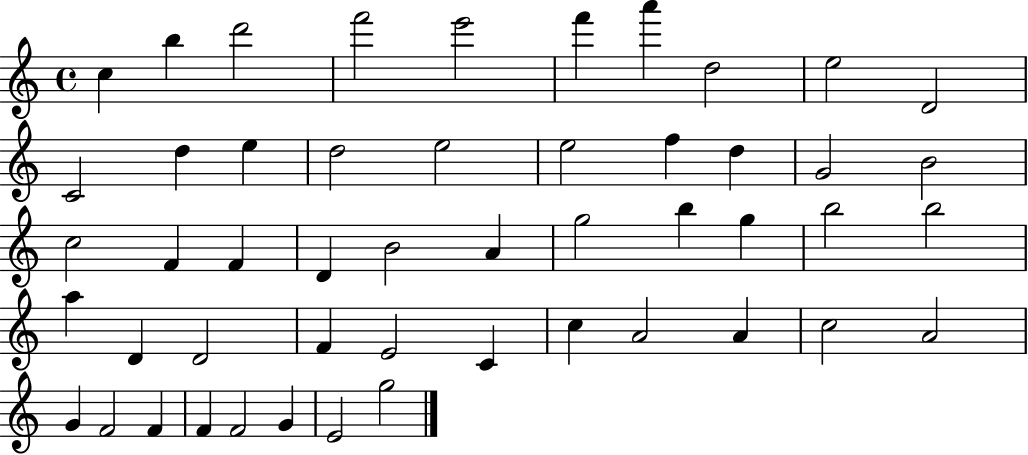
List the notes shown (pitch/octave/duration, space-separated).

C5/q B5/q D6/h F6/h E6/h F6/q A6/q D5/h E5/h D4/h C4/h D5/q E5/q D5/h E5/h E5/h F5/q D5/q G4/h B4/h C5/h F4/q F4/q D4/q B4/h A4/q G5/h B5/q G5/q B5/h B5/h A5/q D4/q D4/h F4/q E4/h C4/q C5/q A4/h A4/q C5/h A4/h G4/q F4/h F4/q F4/q F4/h G4/q E4/h G5/h